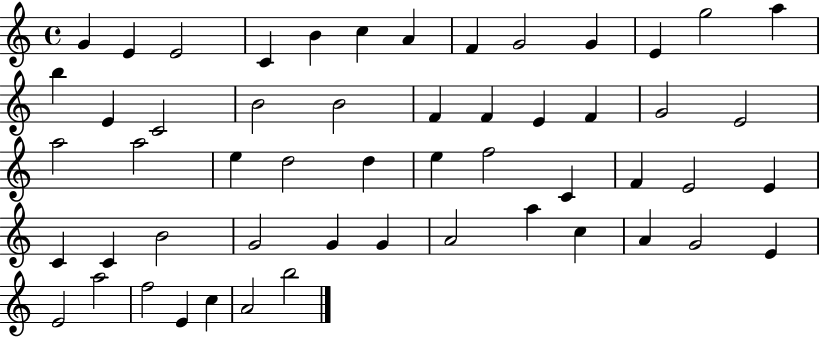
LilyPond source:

{
  \clef treble
  \time 4/4
  \defaultTimeSignature
  \key c \major
  g'4 e'4 e'2 | c'4 b'4 c''4 a'4 | f'4 g'2 g'4 | e'4 g''2 a''4 | \break b''4 e'4 c'2 | b'2 b'2 | f'4 f'4 e'4 f'4 | g'2 e'2 | \break a''2 a''2 | e''4 d''2 d''4 | e''4 f''2 c'4 | f'4 e'2 e'4 | \break c'4 c'4 b'2 | g'2 g'4 g'4 | a'2 a''4 c''4 | a'4 g'2 e'4 | \break e'2 a''2 | f''2 e'4 c''4 | a'2 b''2 | \bar "|."
}